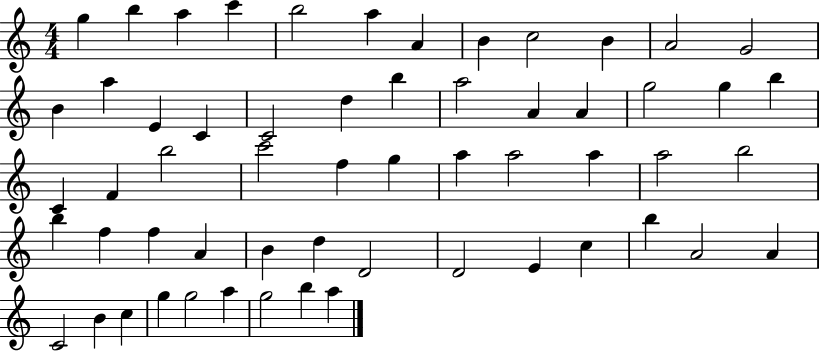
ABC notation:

X:1
T:
M:4/4
L:1/8
K:C
g2 b2 a2 c'2 | b4 a2 A2 | B2 c4 B2 | A4 G4 |
B2 a2 E2 C2 | C4 d2 b2 | a4 A2 A2 | g4 g2 b2 |
C2 F2 b4 | c'4 f2 g2 | a2 a4 a2 | a4 b4 |
b2 f2 f2 A2 | B2 d2 D4 | D4 E2 c2 | b2 A4 A2 |
C4 B2 c2 | g2 g4 a2 | g4 b2 a2 |]